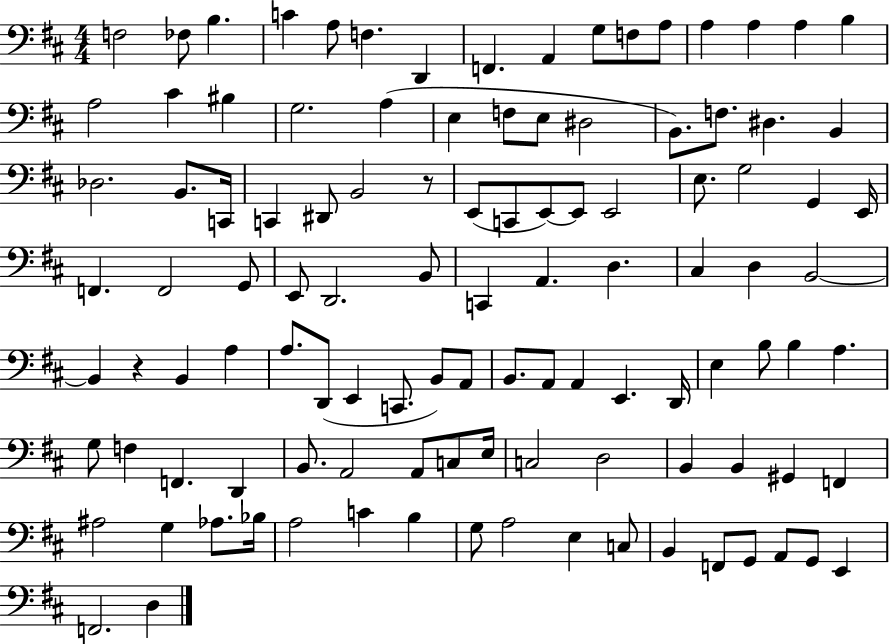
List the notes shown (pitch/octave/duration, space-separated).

F3/h Fb3/e B3/q. C4/q A3/e F3/q. D2/q F2/q. A2/q G3/e F3/e A3/e A3/q A3/q A3/q B3/q A3/h C#4/q B#3/q G3/h. A3/q E3/q F3/e E3/e D#3/h B2/e. F3/e. D#3/q. B2/q Db3/h. B2/e. C2/s C2/q D#2/e B2/h R/e E2/e C2/e E2/e E2/e E2/h E3/e. G3/h G2/q E2/s F2/q. F2/h G2/e E2/e D2/h. B2/e C2/q A2/q. D3/q. C#3/q D3/q B2/h B2/q R/q B2/q A3/q A3/e. D2/e E2/q C2/e. B2/e A2/e B2/e. A2/e A2/q E2/q. D2/s E3/q B3/e B3/q A3/q. G3/e F3/q F2/q. D2/q B2/e. A2/h A2/e C3/e E3/s C3/h D3/h B2/q B2/q G#2/q F2/q A#3/h G3/q Ab3/e. Bb3/s A3/h C4/q B3/q G3/e A3/h E3/q C3/e B2/q F2/e G2/e A2/e G2/e E2/q F2/h. D3/q